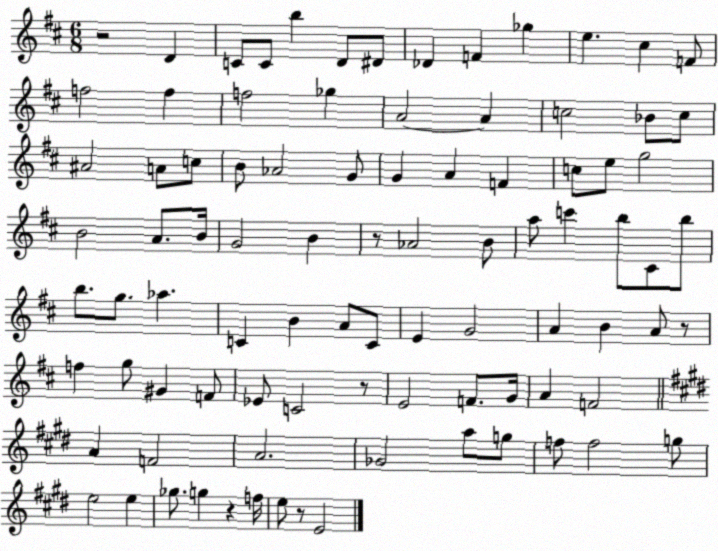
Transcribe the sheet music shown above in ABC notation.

X:1
T:
M:6/8
L:1/8
K:D
z4 D2 | =C =C b2 D ^D | _D2 =F2 _g2 | e3 c2 =F |
=f4 =f2 | =f4 _g2 | A4- A2 | =c4 _B =c |
^A4 =A =c | B _A4 G | G2 A2 =F2 | =c e g4 |
B4 A3/2 B/2 | G4 B2 | z _A4 B | a =c'2 b ^C b |
b3/2 g3/2 _a3 | =C2 B2 A =C | E2 G4 | A2 B2 A z |
=f2 g ^G2 =F | _E =C4 z | E4 =F3/2 G/2 | A2 =F4 ||
K:E
A2 =F4 | A6 | _G4 a =g | =f =f4 =g |
e4 e2 | _g3/2 =g2 z2 =f/2 | e z E4 |]